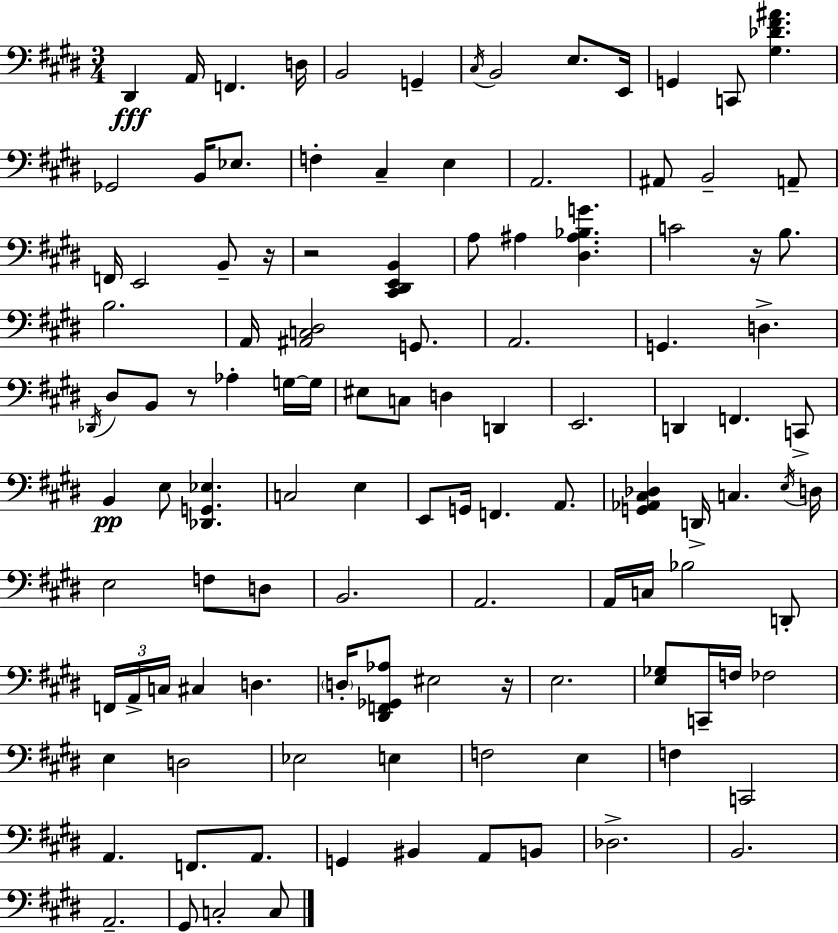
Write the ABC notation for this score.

X:1
T:
M:3/4
L:1/8
K:E clef=bass
!fff!D,,2 A,,/2 =F,,3 =D,/2 | B,,4 !tenuto!=G,,2 | {/C,/2} B,,4 E,3/2 E,,/2 | =G,,2 =C,, [^G,_DF^A]3 |
_G,,4 B,,/2 _E,3/2 | .=F,2 !tenuto!C,2 E,2 | A,,6 | ^A,, !tenuto!B,,4 !tenuto!=A,, |
=F,,/2 E,,4 !tenuto!B,, z/2 | z4 [C,,D,,E,,B,,]2 | A, ^A,2 [D,^A,_B,=G]3 | =C4 z/2 B,3/2 |
B,6 | A,,/2 [^A,,=C,D,]4 =G,,3/2 | A,,6 | =G,,3 !accent!=D,3 |
{/_D,,/2} ^D, B,, z ._A,2 =G,/2- =G,/2 | ^E, =C, =D,2 =D,,2 | E,,6 | =D,,2 =F,,3 !accent!=C,, |
!pp!B,,2 E, [_D,,=G,,_E,]3 | =C,4 E,2 | E,, =G,,/2 =F,,3 A,,3/2 | [=G,,_A,,C,_D,]2 !accent!=D,,/2 =C,3 {/E,/2} =D,/2 |
E,4 =F, =D, | B,,6 | A,,6 | A,,/2 =C,/2 _B,4 .=D,, |
(3=F,,/2 !accent!A,,/2 =C,/2 ^C,2 =D,3 | .=D,/2 [^D,,=F,,_G,,_A,] ^E,4 z/2 | E,6 | [E,_G,] !tenuto!=C,,/2 =F,/2 _F,4 |
E,2 =D,4 | _E,4 =E,2 | =F,4 E,2 | =F,2 =C,,4 |
A,,3 =F,,3/2 A,,3/2 | =G,,2 ^B,,2 A,, =B,, | !accent!_D,6 | B,,6 |
!tenuto!A,,6 | G,, .=C,4 =C, |]